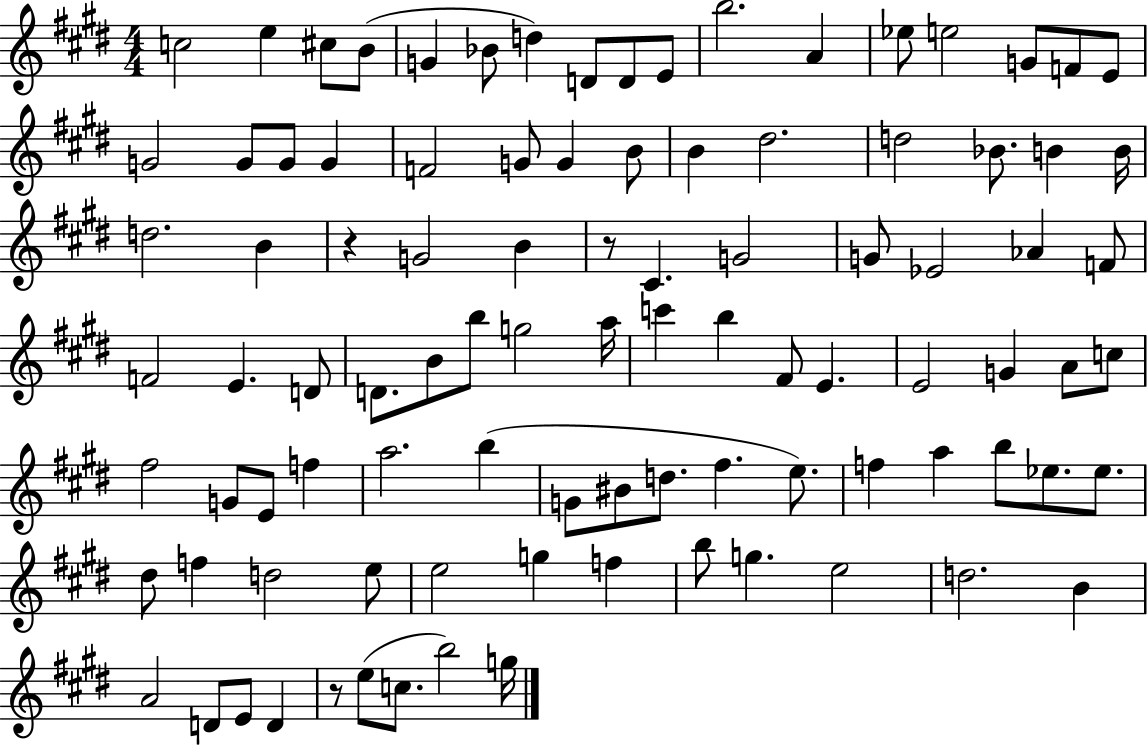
{
  \clef treble
  \numericTimeSignature
  \time 4/4
  \key e \major
  c''2 e''4 cis''8 b'8( | g'4 bes'8 d''4) d'8 d'8 e'8 | b''2. a'4 | ees''8 e''2 g'8 f'8 e'8 | \break g'2 g'8 g'8 g'4 | f'2 g'8 g'4 b'8 | b'4 dis''2. | d''2 bes'8. b'4 b'16 | \break d''2. b'4 | r4 g'2 b'4 | r8 cis'4. g'2 | g'8 ees'2 aes'4 f'8 | \break f'2 e'4. d'8 | d'8. b'8 b''8 g''2 a''16 | c'''4 b''4 fis'8 e'4. | e'2 g'4 a'8 c''8 | \break fis''2 g'8 e'8 f''4 | a''2. b''4( | g'8 bis'8 d''8. fis''4. e''8.) | f''4 a''4 b''8 ees''8. ees''8. | \break dis''8 f''4 d''2 e''8 | e''2 g''4 f''4 | b''8 g''4. e''2 | d''2. b'4 | \break a'2 d'8 e'8 d'4 | r8 e''8( c''8. b''2) g''16 | \bar "|."
}